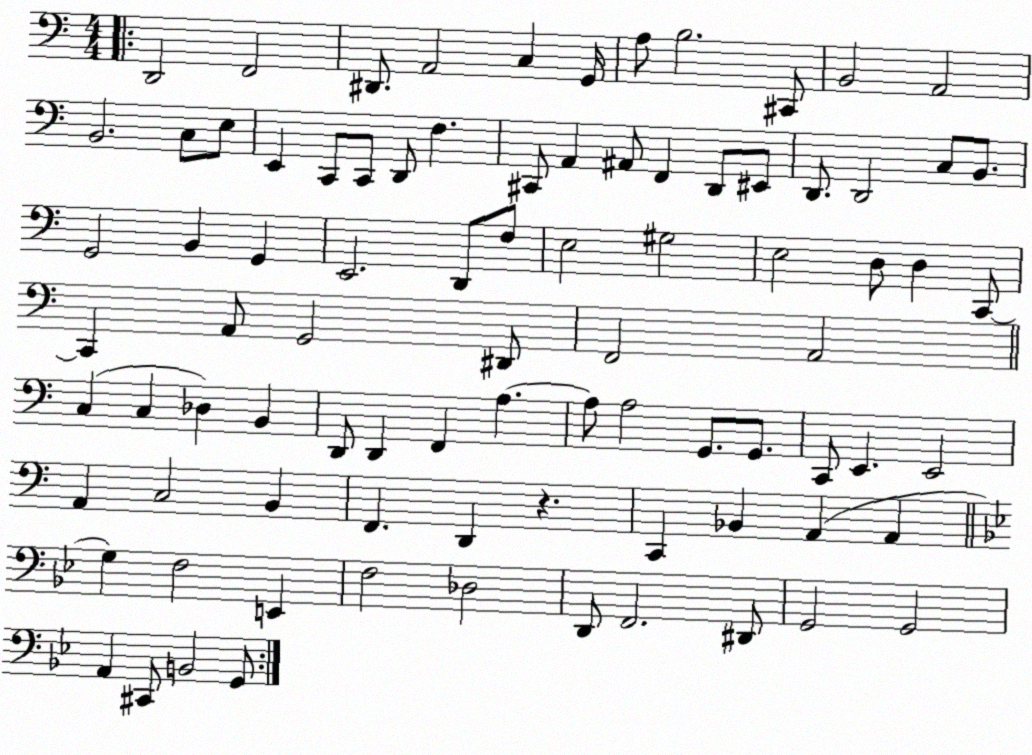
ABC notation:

X:1
T:
M:4/4
L:1/8
K:C clef=bass
|: D,,4 F,,4 | ^D,,3/2 A,,4 C,2 G,,/2 | A, B,6 ^C,, | B,,4 A,,4 |
B,,6 C, E, | E,,2 C,, C,, D,, F,3 | ^C,, A,,2 ^A,, F,,2 D,, ^E,, | D,,3/2 D,,4 C, B,,3/2 |
G,,4 B,,2 G,,2 | E,,6 D,, F, | E,4 ^G,4 | E,4 D, D,2 C,,- |
C,,2 A,, G,,4 ^D,, | F,,4 A,,4 ||
K:C clef=bass
(C,2 C,2 _D,2) B,,2 | D,, D,,2 F,,2 A,3- | A, A,4 G,,3/2 G,,3/2 | C,, E,,3 E,,4 |
A,,2 C,4 B,,2 | F,,3 D,,2 z3 | C,,2 _B,,2 (A,,2 A,,2 ||
K:Bb clef=bass
G,2) F,4 =E,,2 | F,4 _D,4 | D,, F,,6 ^D,, | G,,4 G,,4 |
A,,2 ^C,, =B,,4 G,, :|